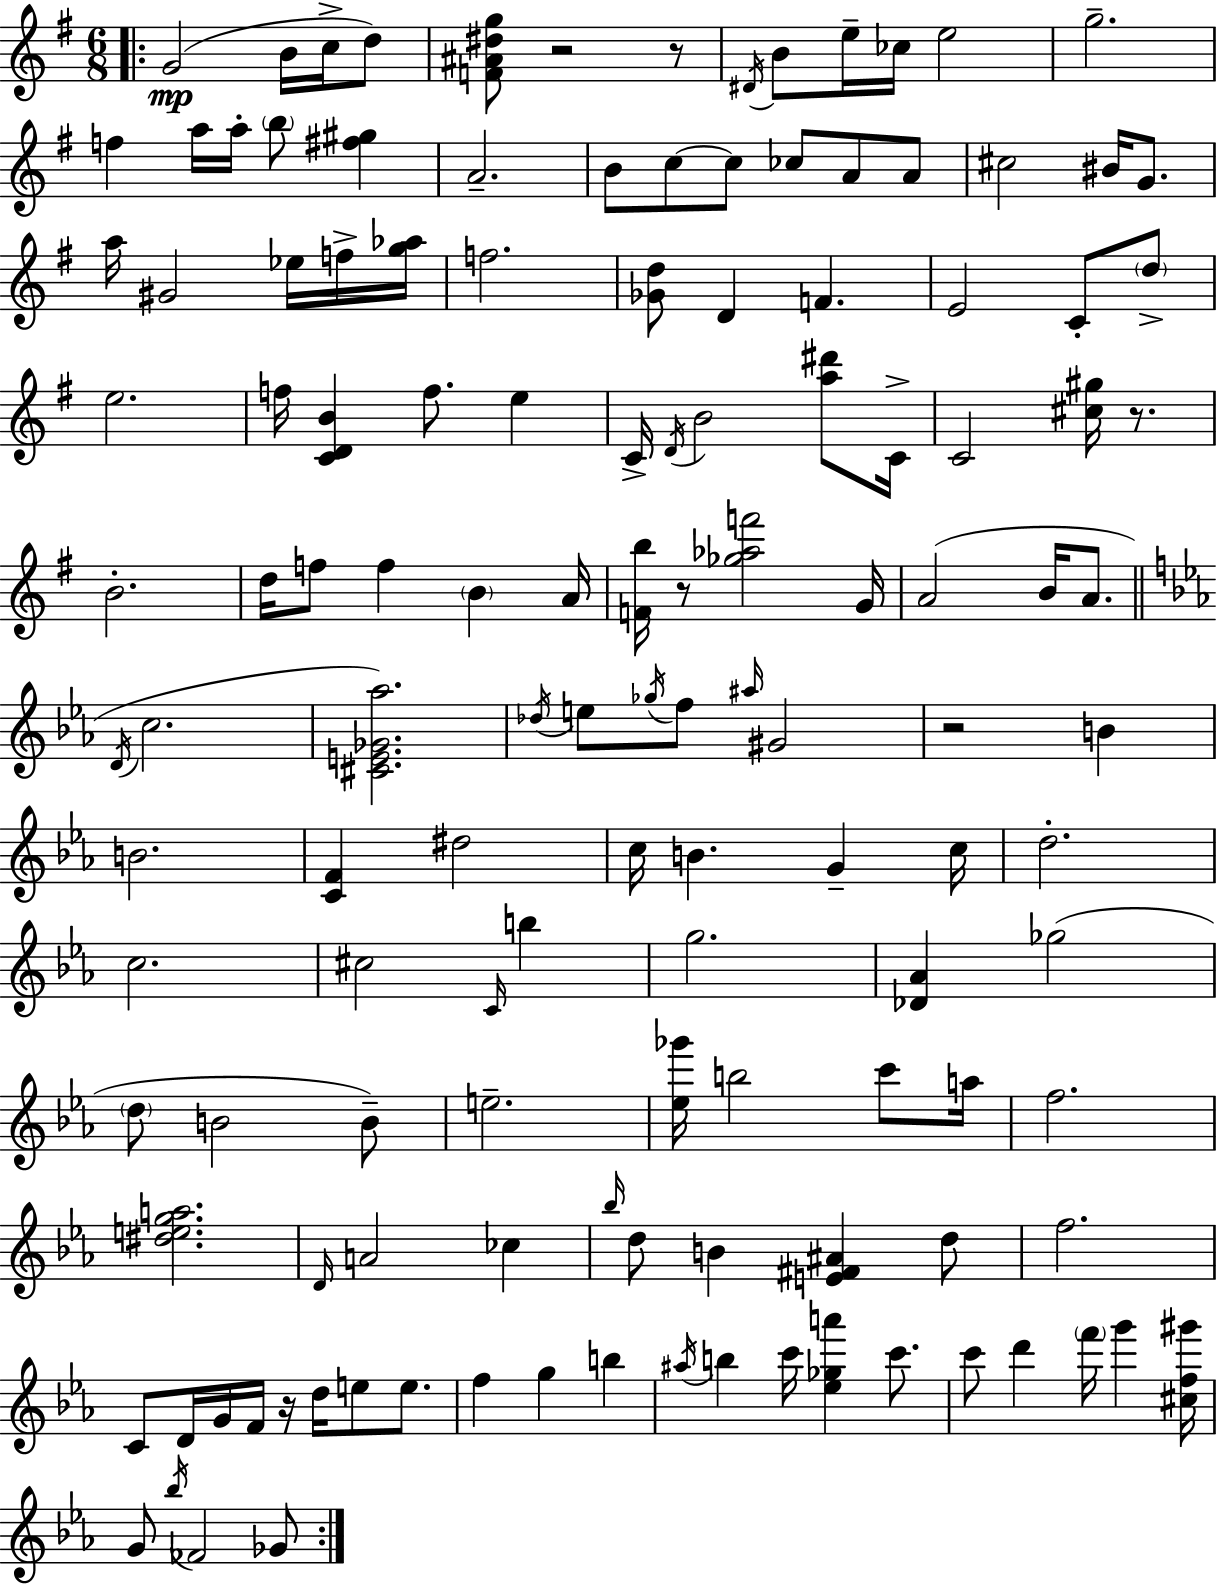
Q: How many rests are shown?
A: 6